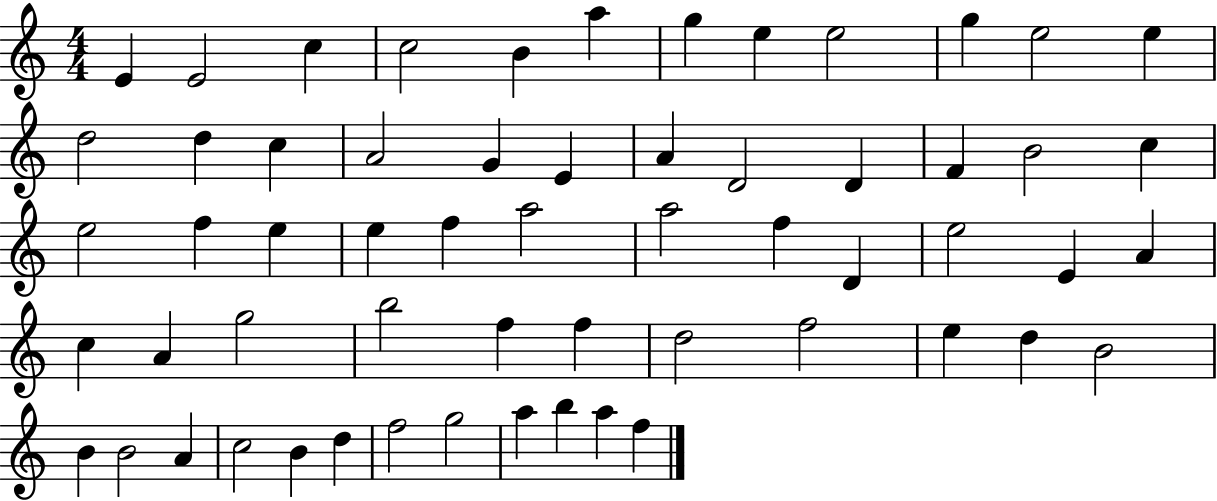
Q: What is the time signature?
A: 4/4